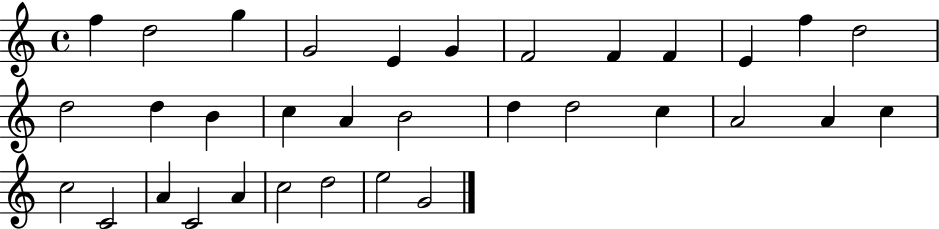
{
  \clef treble
  \time 4/4
  \defaultTimeSignature
  \key c \major
  f''4 d''2 g''4 | g'2 e'4 g'4 | f'2 f'4 f'4 | e'4 f''4 d''2 | \break d''2 d''4 b'4 | c''4 a'4 b'2 | d''4 d''2 c''4 | a'2 a'4 c''4 | \break c''2 c'2 | a'4 c'2 a'4 | c''2 d''2 | e''2 g'2 | \break \bar "|."
}